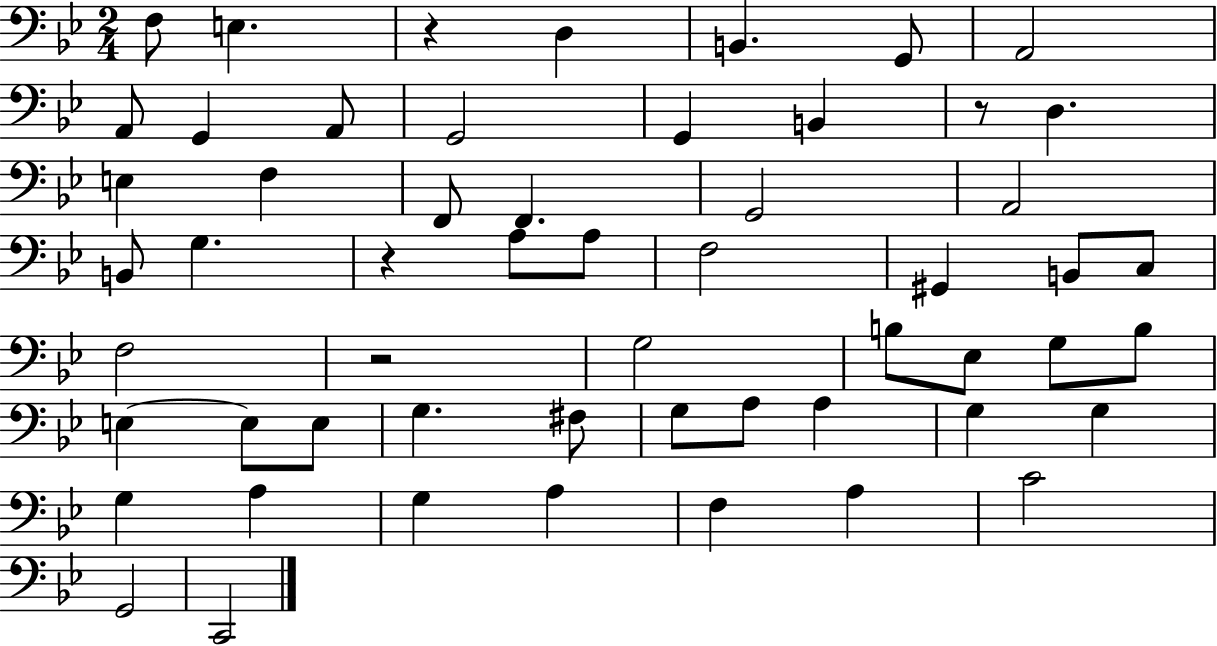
{
  \clef bass
  \numericTimeSignature
  \time 2/4
  \key bes \major
  f8 e4. | r4 d4 | b,4. g,8 | a,2 | \break a,8 g,4 a,8 | g,2 | g,4 b,4 | r8 d4. | \break e4 f4 | f,8 f,4. | g,2 | a,2 | \break b,8 g4. | r4 a8 a8 | f2 | gis,4 b,8 c8 | \break f2 | r2 | g2 | b8 ees8 g8 b8 | \break e4~ e8 e8 | g4. fis8 | g8 a8 a4 | g4 g4 | \break g4 a4 | g4 a4 | f4 a4 | c'2 | \break g,2 | c,2 | \bar "|."
}